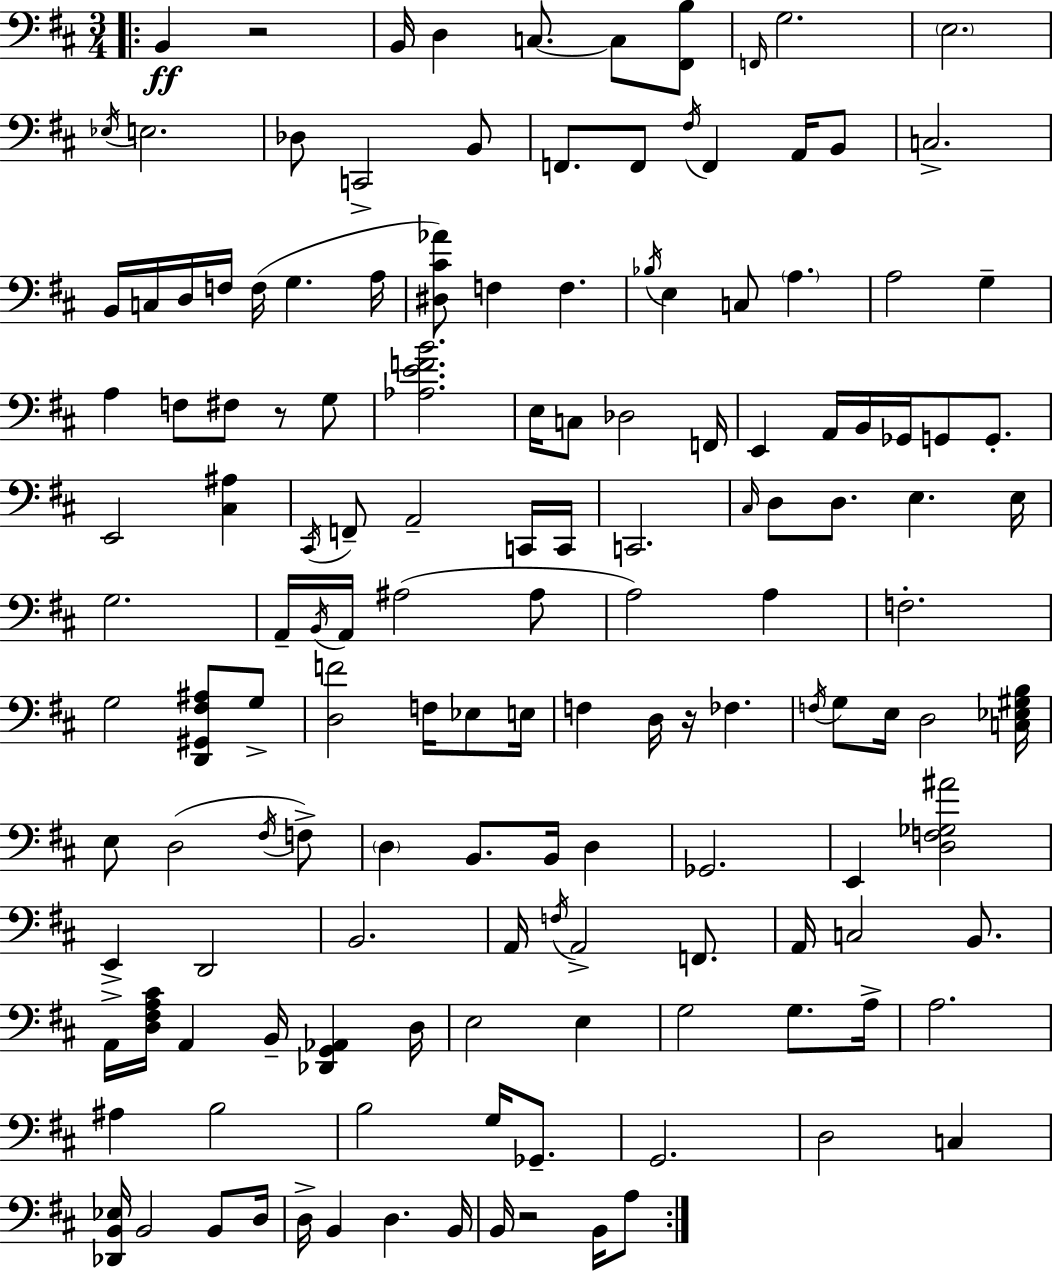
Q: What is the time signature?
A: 3/4